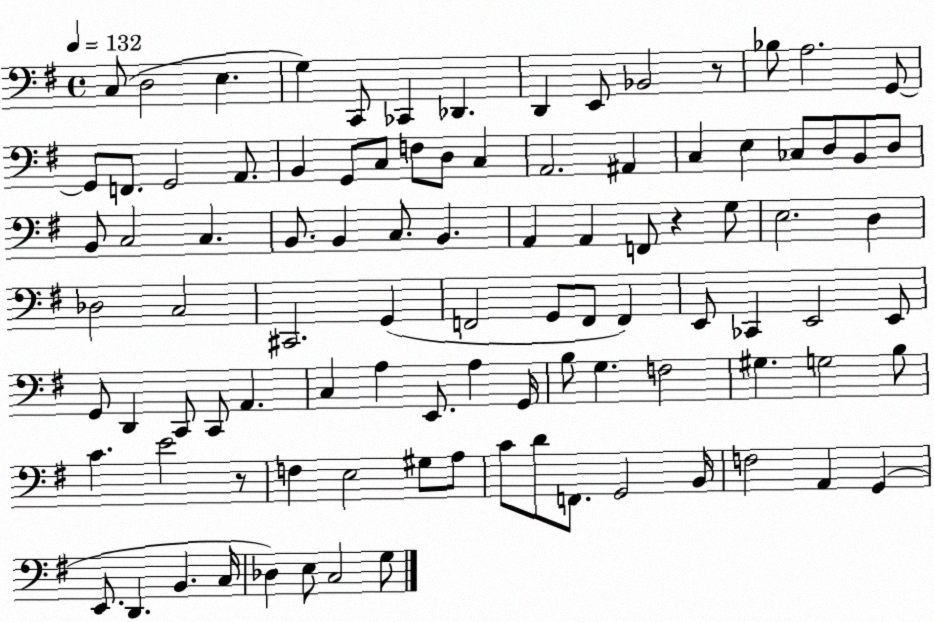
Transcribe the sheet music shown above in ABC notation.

X:1
T:
M:C
L:1/8
Q:1/4=132
K:G clef=bass
(C, D,4 E,3 | G,2) C,, _C,,2 _D,,3 | D,,2 E,, _B,,4 z | _B, A,6 G,,- |
G,, =F,,3/2 G,,4 A,,3/2 | B,,2 G,, C, =F, D, C,2 | A,,6 ^A,,2 | C,2 E,2 _C, D, B,, D, |
B,, C,4 C,3 | B,,3/2 B,,2 C,3/2 B,,3 | A,,2 A,,2 =F,, z2 G, | E,6 D,2 |
_D,4 C,4 | ^C,,6 (G,,2 | =F,,4 G,, =F,, =F,,2) | E,, _C,,2 E,,4 E,, |
G,, D,,2 C,, C,, A,,3 | C,2 A,2 E,,3/2 A,2 G,,/2 | B, G,3 =F,4 | ^G,3 =G,4 B, |
C3 E4 z | =F,2 E,4 ^G, A, | C D =F,,3/2 G,,4 B,,/2 | =F,4 A,,2 (G,,2 |
E,,3/2 D,,3 B,,3 C,/2 | _D,2) E, C,4 G, |]